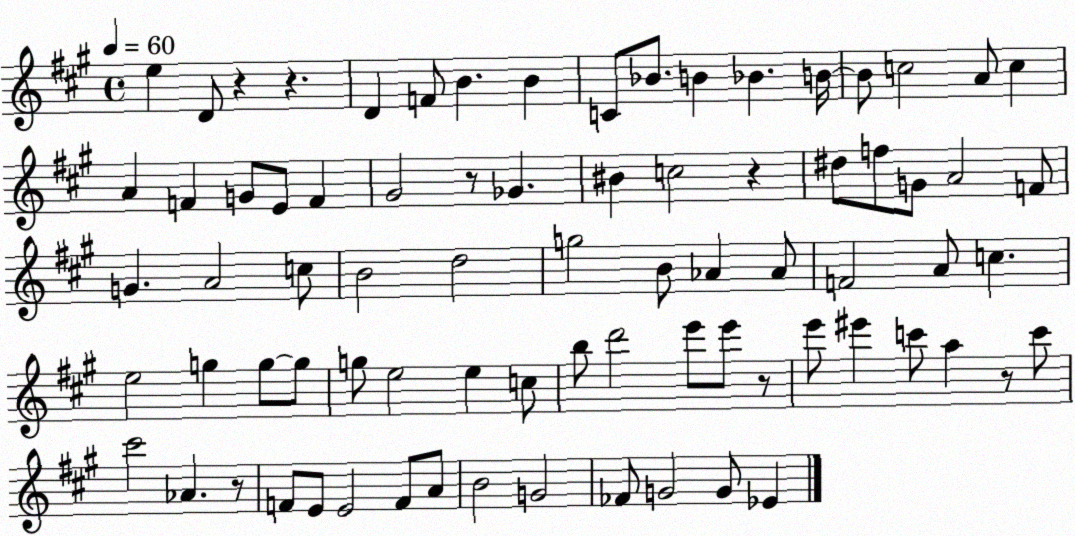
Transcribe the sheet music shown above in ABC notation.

X:1
T:
M:C
L:1/8
Q:1/4=60
K:A
e2 D z2 z3 | D2 =F B3 B2 | =C _B3/2 =B2 _B3 =B/2- | B =c4 A =c2 |
A2 =F2 =G E =F2 | G4 z _G3 | ^B2 =c4 z2 | ^d =f =G A4 =F |
=G3 A4 =c | B4 d4 | =g4 B _A2 _A | =F4 A =c3 |
e4 =g2 =g- =g | =g e4 e2 =c | b d'4 e' e' z | e' ^e'2 =c' a2 z =c' |
c'4 _A3 z | =F E E4 =F A | B4 =G4 | _F =G4 =G _E2 |]